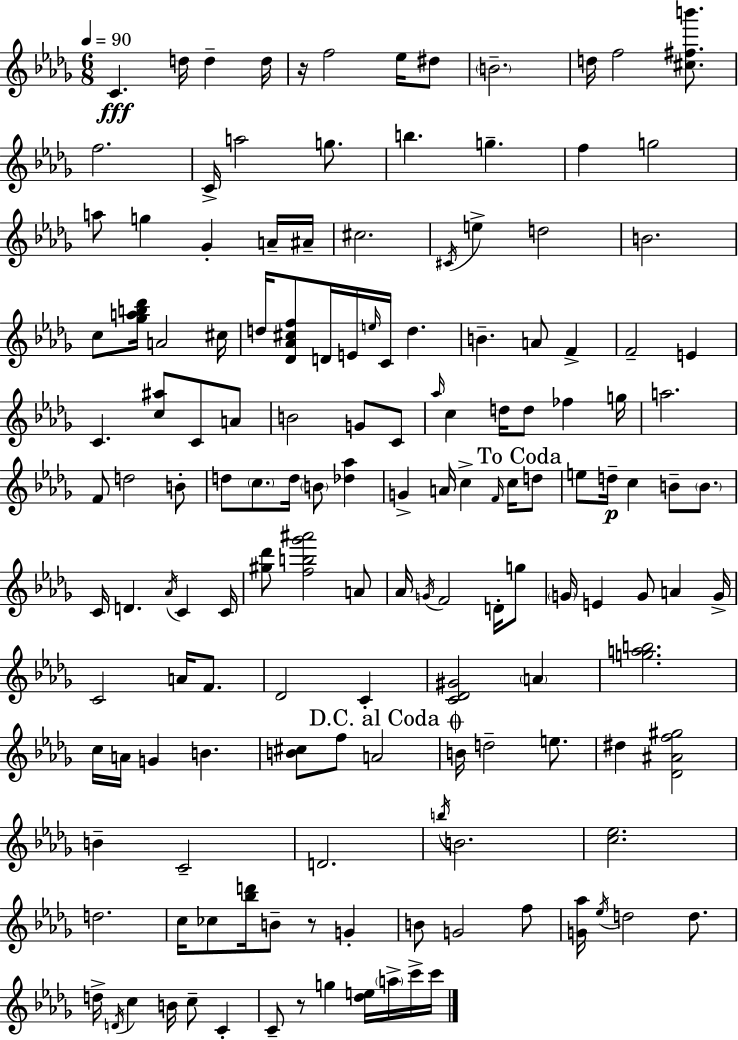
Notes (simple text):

C4/q. D5/s D5/q D5/s R/s F5/h Eb5/s D#5/e B4/h. D5/s F5/h [C#5,F#5,B6]/e. F5/h. C4/s A5/h G5/e. B5/q. G5/q. F5/q G5/h A5/e G5/q Gb4/q A4/s A#4/s C#5/h. {C#4/s} E5/q D5/h B4/h. C5/e [Gb5,A5,B5,Db6]/s A4/h C#5/s D5/s [Db4,Ab4,C#5,F5]/e D4/s E4/s {E5/s} C4/s D5/q. B4/q. A4/e F4/q F4/h E4/q C4/q. [C5,A#5]/e C4/e A4/e B4/h G4/e C4/e {Ab5/s} C5/q D5/s D5/e Fb5/q G5/s A5/h. F4/e D5/h B4/e D5/e C5/e. D5/s B4/e [Db5,Ab5]/q G4/q A4/s C5/q {F4/s} C5/s D5/e E5/e D5/s C5/q B4/e B4/e. C4/s D4/q. {Ab4/s} C4/q C4/s [G#5,Db6]/e [F5,B5,Gb6,A#6]/h A4/e Ab4/s {G4/s} F4/h D4/s G5/e G4/s E4/q G4/e A4/q G4/s C4/h A4/s F4/e. Db4/h C4/q [C4,Db4,G#4]/h A4/q [G5,A5,B5]/h. C5/s A4/s G4/q B4/q. [B4,C#5]/e F5/e A4/h B4/s D5/h E5/e. D#5/q [Db4,A#4,F5,G#5]/h B4/q C4/h D4/h. {B5/s} B4/h. [C5,Eb5]/h. D5/h. C5/s Cb5/e [Bb5,D6]/s B4/e R/e G4/q B4/e G4/h F5/e [G4,Ab5]/s {Eb5/s} D5/h D5/e. D5/s {D4/s} C5/q B4/s C5/e C4/q C4/e R/e G5/q [Db5,E5]/s A5/s C6/s C6/s